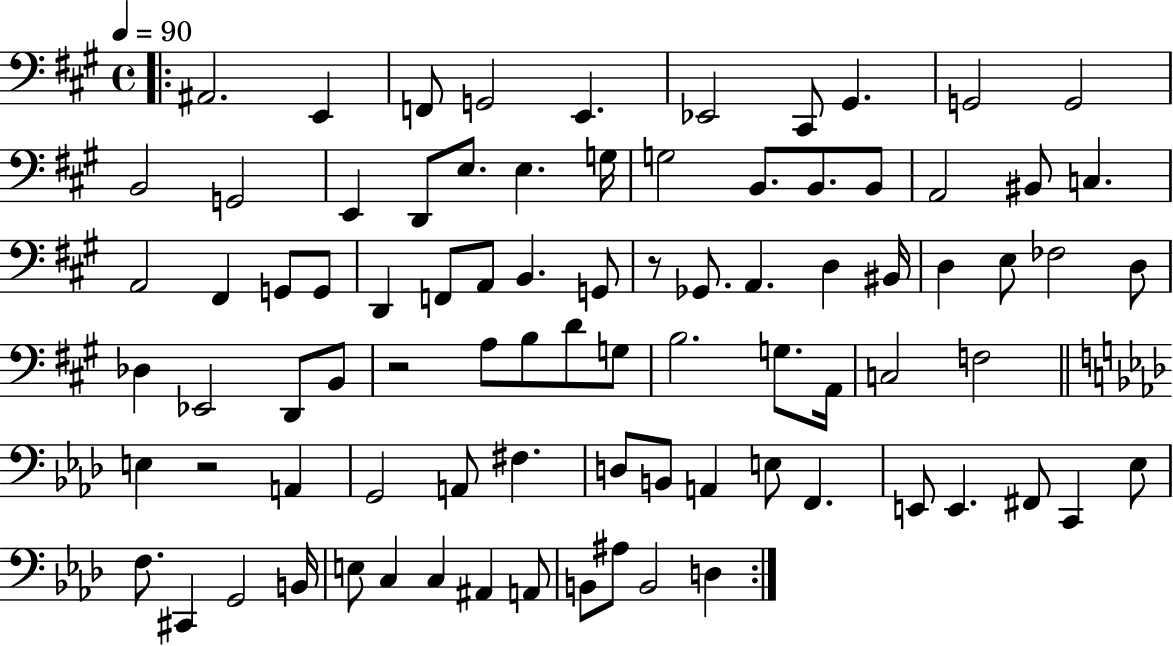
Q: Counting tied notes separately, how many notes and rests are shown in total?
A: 85